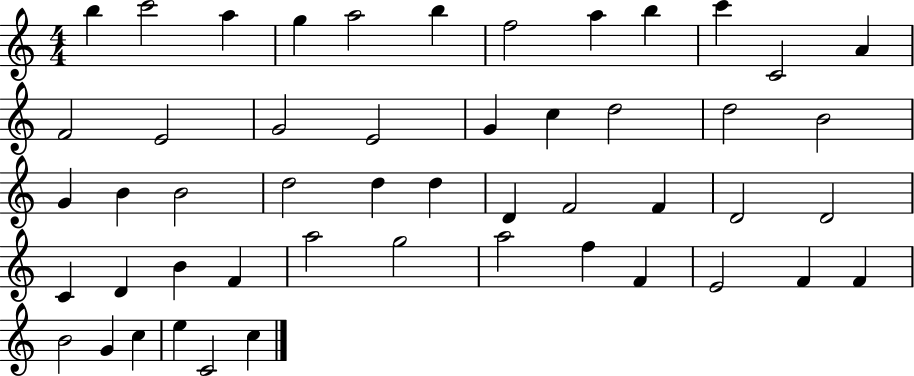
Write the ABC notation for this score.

X:1
T:
M:4/4
L:1/8
K:C
b2 c'4 a2 | g2 a4 b2 | f4 a2 b2 | c'2 C4 A2 |
F4 E4 | G4 E4 | G2 c2 d4 | d4 B4 |
G2 B2 B4 | d4 d2 d2 | D2 F4 F2 | D4 D4 |
C2 D2 B2 F2 | a4 g4 | a4 f2 F2 | E4 F2 F2 |
B4 G2 c2 | e2 C4 c2 |]